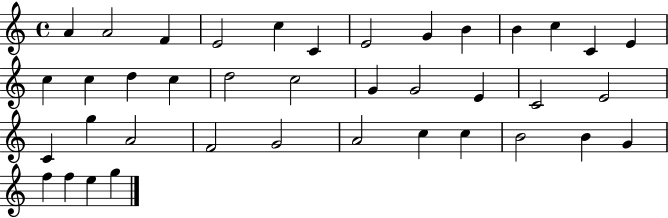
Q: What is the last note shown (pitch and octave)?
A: G5